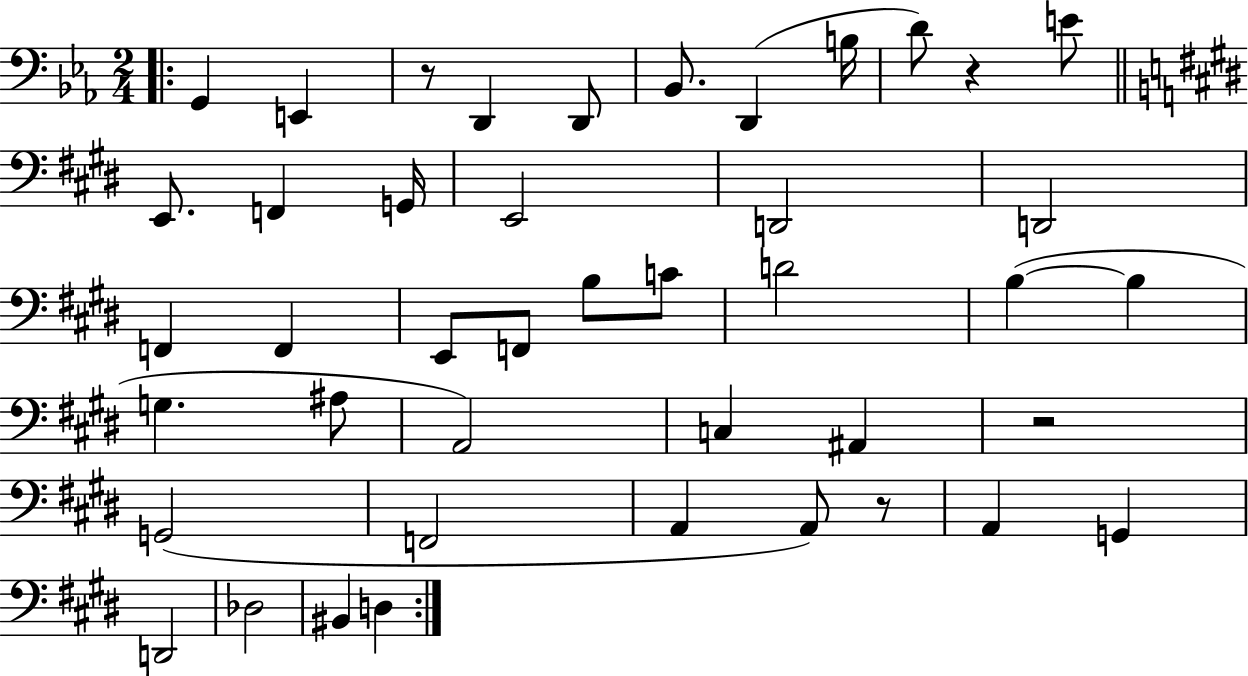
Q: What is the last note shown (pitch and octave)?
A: D3